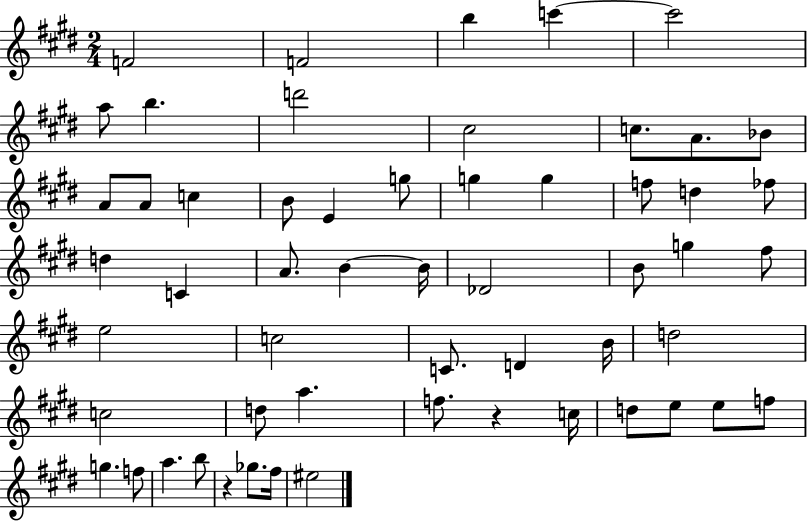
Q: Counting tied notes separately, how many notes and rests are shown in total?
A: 56